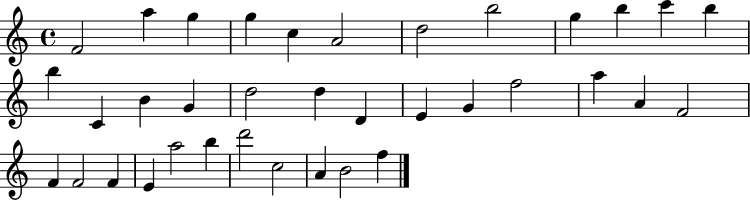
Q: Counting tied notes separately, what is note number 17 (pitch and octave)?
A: D5